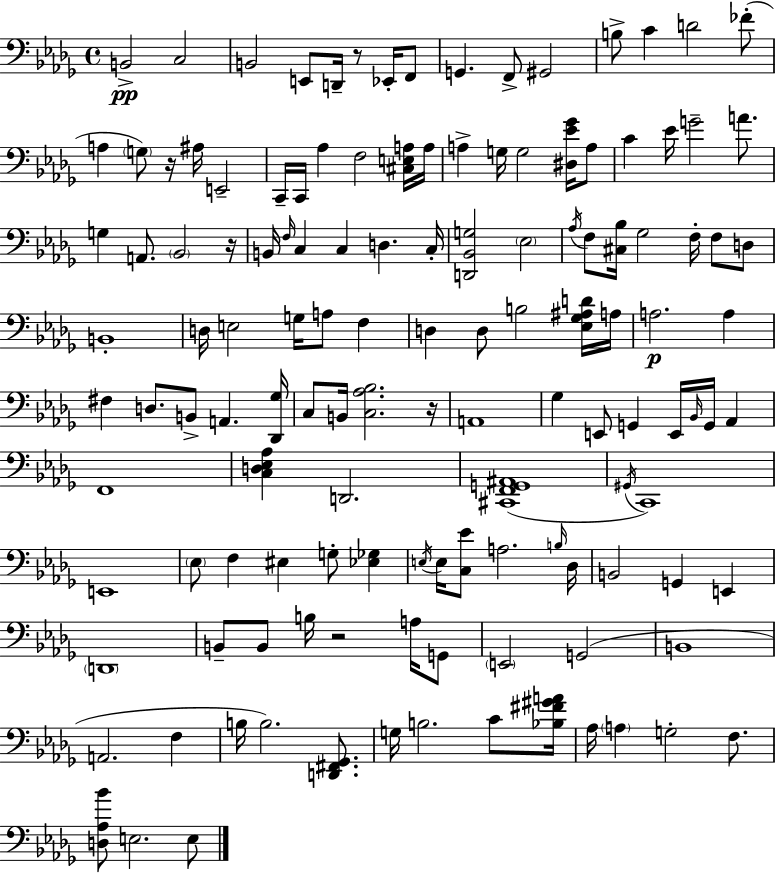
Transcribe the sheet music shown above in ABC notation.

X:1
T:
M:C
L:1/8
K:Bbm clef=bass
!pp!!accent!=B,,4 C,4 | =B,,4 =E,, !tenuto!=D,,/2 z ._E,,/2 F,, | =G,,3 !accent!F,, ^G,,4 | !accent!=B, C2 =D4 (._F |
=A,2 =G,) z/2 ^A,/2 !tenuto!=E,,4 | !tenuto!C,,/2 C,,/2 A,2 F,4 [^C,=E,=A,]/2 =A,/2 | !accent!=A,2 =G,/2 =G,4 [^D,E_G]/2 =A, | C2 E/2 !tenuto!=G4 =A3/2 |
=G,2 =A,,3/2 B,,4 z/2 | =B,,/2 {F,/2} C,2 C,2 =D,3 .C,/2 | [=D,,B,,=G,]4 E,4 | {/A,/2} F, [^C,B,]/2 G,4 .F,/2 F, =D, |
.=B,,8 | =D,/2 =E,4 =G,/2 =A, F,2 | =D,2 =D, =B,4 [E,G,^A,=D]/2 =A,/2 | !p!=A,6 =A,2 |
^F,2 =D,3/2 !accent!=B,, =A,,3 [_D,,G,]/2 | C, =B,,/2 [C,A,_B,]6 z/2 | =A,,8 | G,2 =E,, =G,,2 =E,,/2 {B,,/2} =G,,/2 A,,2 |
F,,8 | [C,=D,E,A,]2 =D,,6 | ([^C,,F,,=G,,^A,,]8 | {/^G,,/2} C,,8) |
=E,,8 | E, F,2 ^E,2 .=G, [_E,_G,]2 | {/=E,/2} =E,/2 [C,_E] =A,6 {=B,/2} D,/2 | =B,,4 =G,,2 =E,,2 |
=D,,8 | !tenuto!=B,, =B,, =B,/2 z4 =A,/2 =G,, | =E,,4 (=G,,4 | =B,,8 |
=A,,6 F,2 | =B,/2 =B,6) [=D,,^F,,G,,]3/2 | =G,/2 =B,6 C [_B,^F^G=A]/2 | A,/2 =A,2 .=G,4 F,3/2 |
[=D,A,B] =E,6 =E, |]